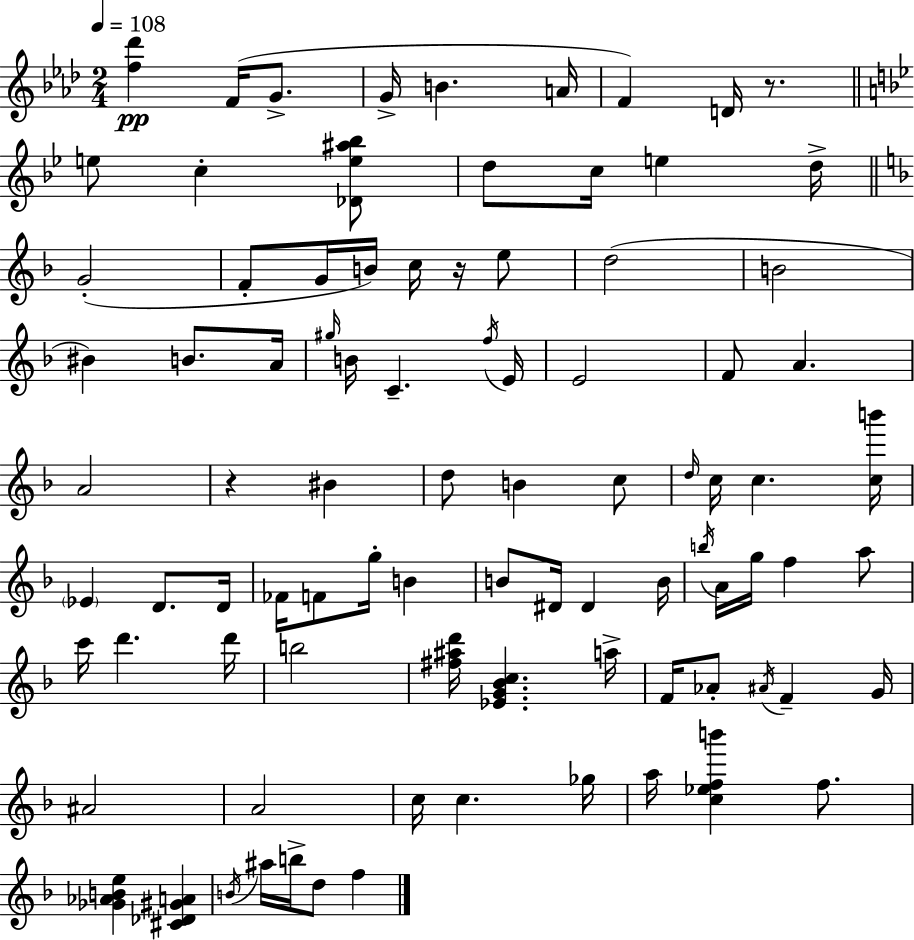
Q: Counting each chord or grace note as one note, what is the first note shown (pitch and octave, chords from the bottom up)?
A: [F5,Db6]